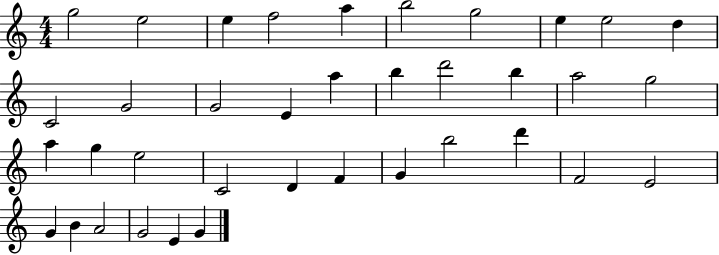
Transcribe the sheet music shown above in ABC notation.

X:1
T:
M:4/4
L:1/8
K:C
g4 e4 | e2 f4 a2 | b4 g4 | e2 e4 d2 |
C4 G4 | G4 E2 a2 | b2 d'4 b2 | a4 g4 |
a2 g2 e4 | C4 D2 F2 | G2 b4 d'2 | F4 E4 |
G2 B2 A4 | G4 E2 G2 |]